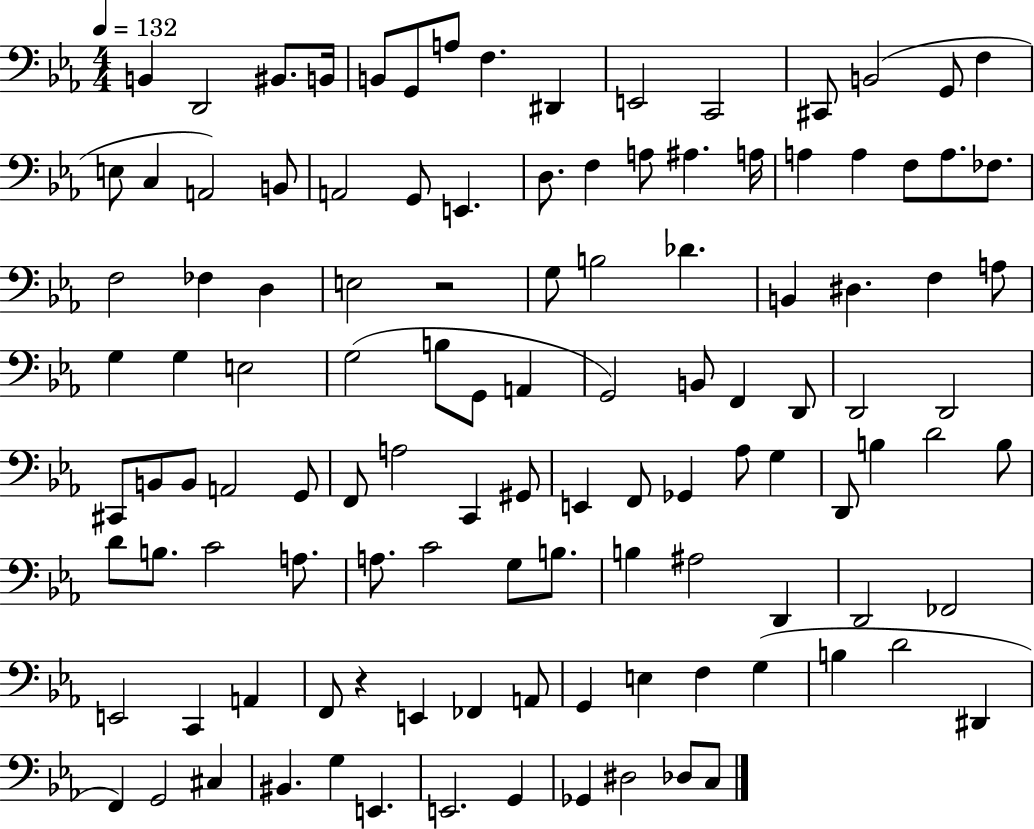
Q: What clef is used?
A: bass